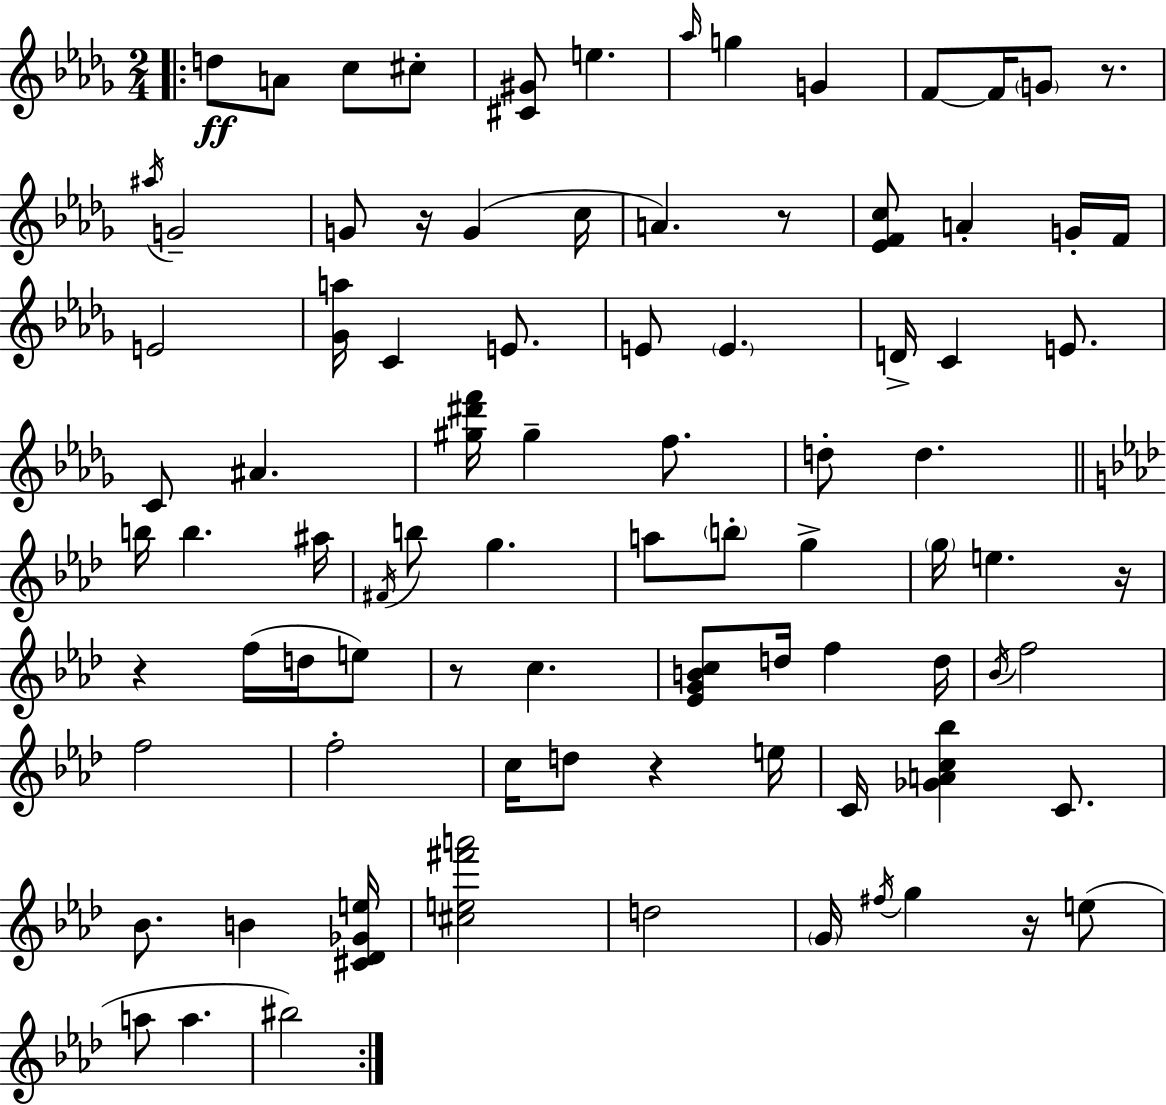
{
  \clef treble
  \numericTimeSignature
  \time 2/4
  \key bes \minor
  \repeat volta 2 { \bar ".|:" d''8\ff a'8 c''8 cis''8-. | <cis' gis'>8 e''4. | \grace { aes''16 } g''4 g'4 | f'8~ f'16 \parenthesize g'8 r8. | \break \acciaccatura { ais''16 } g'2-- | g'8 r16 g'4( c''16 | a'4.) r8 | <ees' f' c''>8 a'4-. g'16-. f'16 | \break e'2 | <ges' a''>16 c'4 e'8. | e'8 \parenthesize e'4. | d'16-> c'4 e'8. | \break c'8 ais'4. | <gis'' dis''' f'''>16 gis''4-- f''8. | d''8-. d''4. | \bar "||" \break \key f \minor b''16 b''4. ais''16 | \acciaccatura { fis'16 } b''8 g''4. | a''8 \parenthesize b''8-. g''4-> | \parenthesize g''16 e''4. r16 | \break r4 f''16( d''16 e''8) | r8 c''4. | <ees' g' b' c''>8 d''16 f''4 d''16 | \acciaccatura { bes'16 } f''2 | \break f''2 | f''2-. | c''16 d''8 r4 e''16 | c'16 <ges' a' c'' bes''>4 c'8. | \break bes'8. b'4 <cis' des' ges' e''>16 | <cis'' e'' fis''' a'''>2 | d''2 | \parenthesize g'16 \acciaccatura { fis''16 } g''4 r16 e''8( | \break a''8 a''4. | bis''2) | }
}